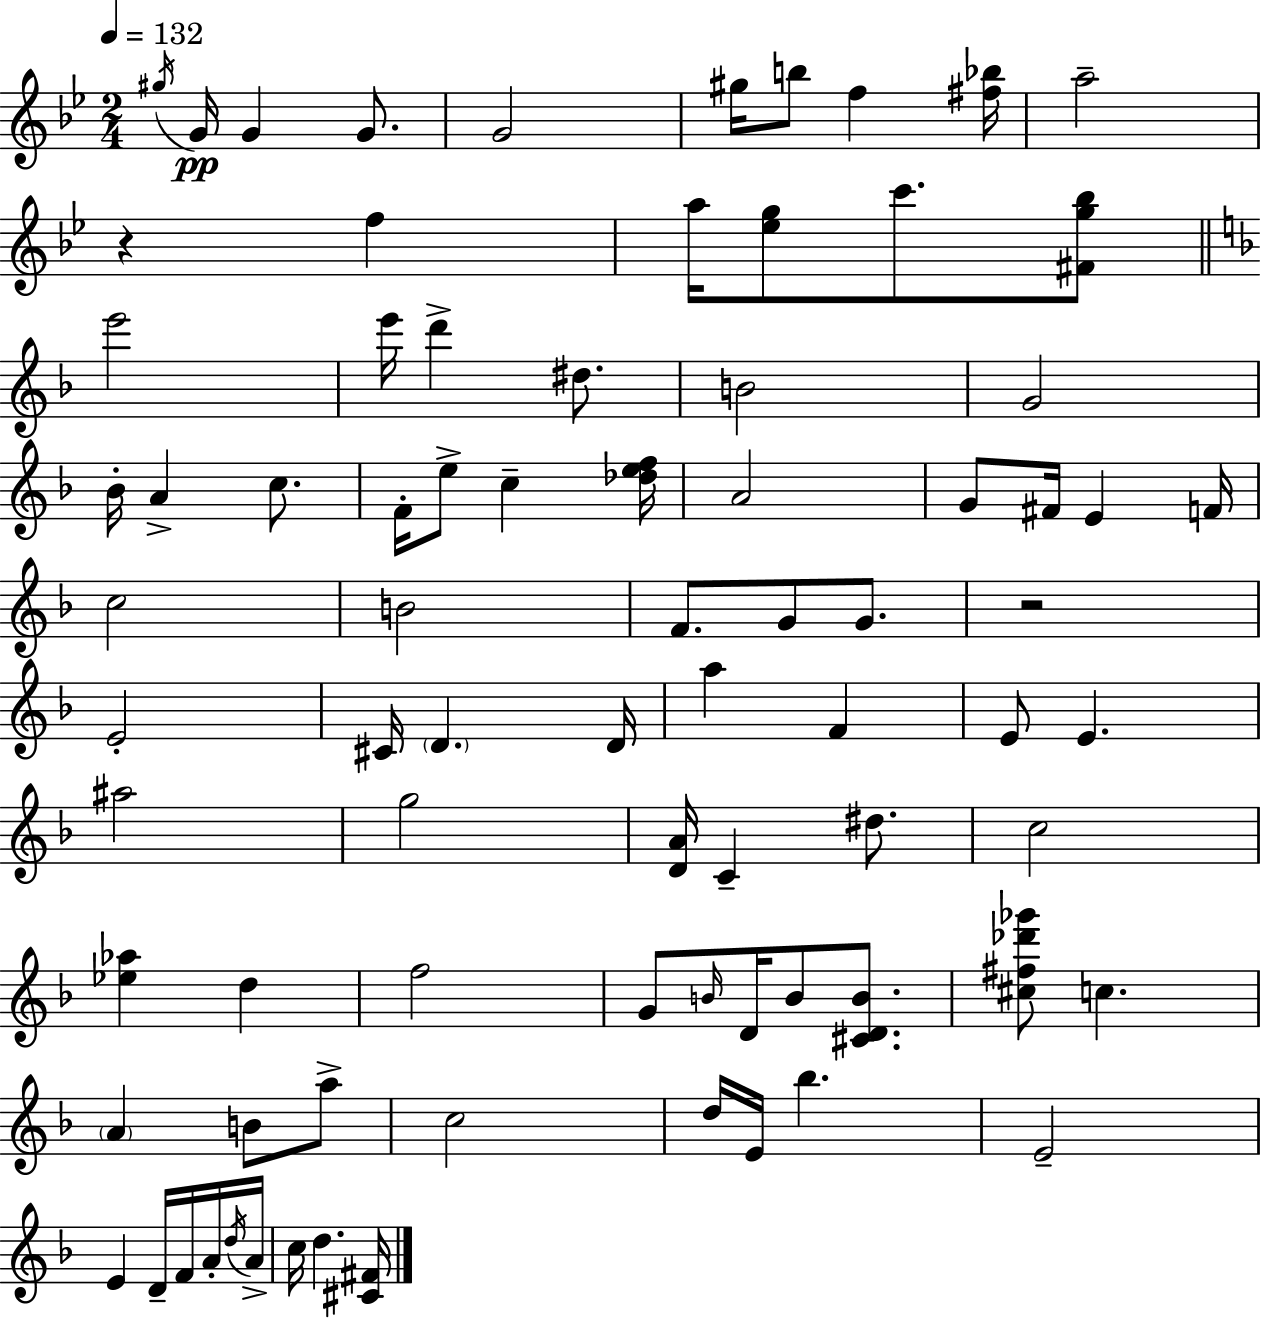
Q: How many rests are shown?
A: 2